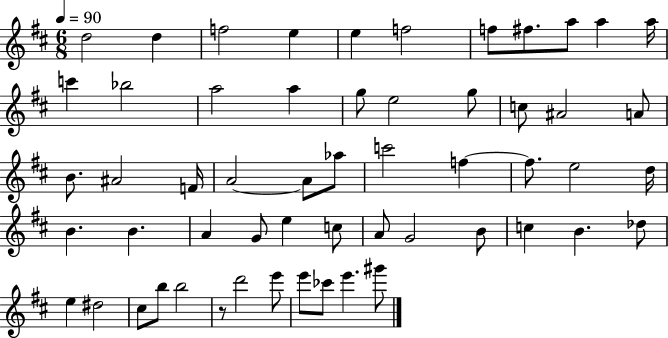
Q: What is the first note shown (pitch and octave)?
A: D5